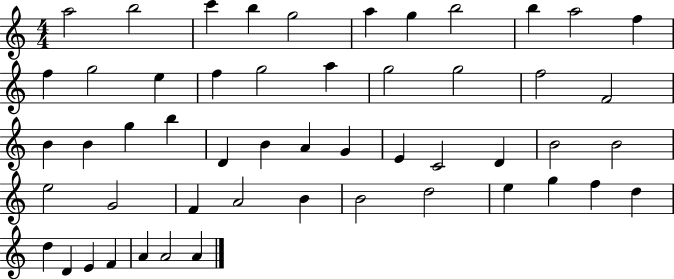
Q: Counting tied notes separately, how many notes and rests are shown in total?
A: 52